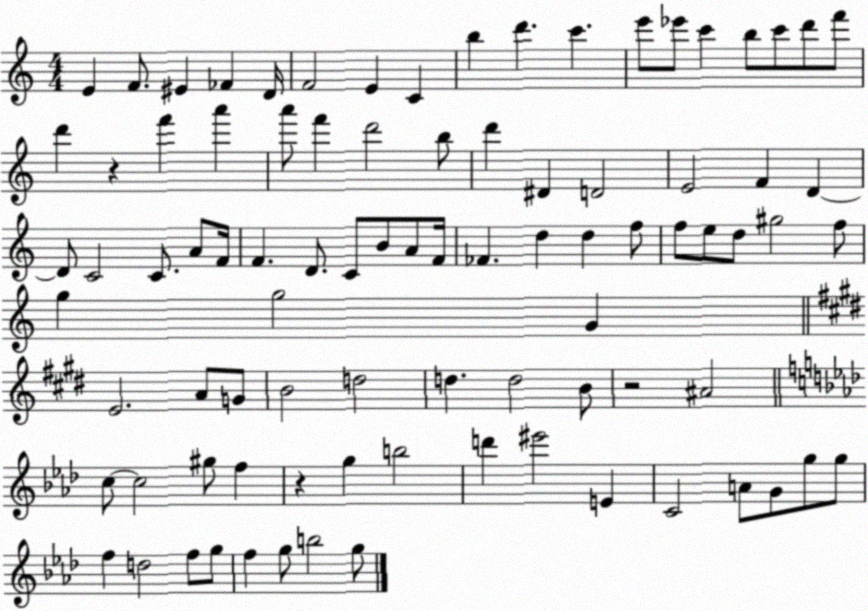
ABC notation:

X:1
T:
M:4/4
L:1/8
K:C
E2 F3/2 ^E2 _F2 D/2 | F4 E2 C2 | b2 d'3 c'3 | e' _e' c'2 b c' d' f' |
d'2 z2 f'2 a'2 | a' f'2 d'4 b | d'2 ^D2 =D4 | E4 F2 D2- |
D C4 C3/2 A F/2 | F3 D3/2 C B A F/2 | _F3 d2 d2 =f | f e d ^g4 f |
g2 g4 G2 ||
K:E
E6 A =G | B4 =d4 | =d3 =d4 B | z4 ^A4 ||
K:Ab
c- c4 ^g f2 | z2 g2 =b4 | =d'2 ^e'4 =E2 | C4 =A G g g |
f2 =d4 f g | f2 g =b4 g |]